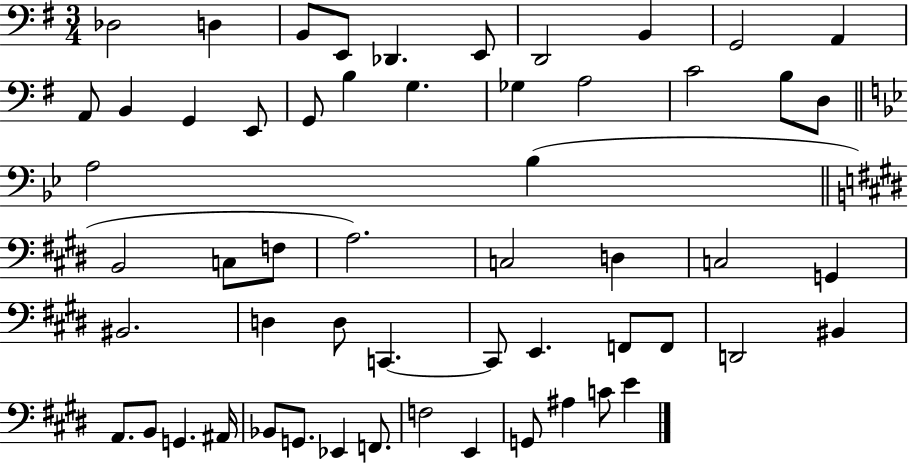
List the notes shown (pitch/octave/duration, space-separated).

Db3/h D3/q B2/e E2/e Db2/q. E2/e D2/h B2/q G2/h A2/q A2/e B2/q G2/q E2/e G2/e B3/q G3/q. Gb3/q A3/h C4/h B3/e D3/e A3/h Bb3/q B2/h C3/e F3/e A3/h. C3/h D3/q C3/h G2/q B#2/h. D3/q D3/e C2/q. C2/e E2/q. F2/e F2/e D2/h B#2/q A2/e. B2/e G2/q. A#2/s Bb2/e G2/e. Eb2/q F2/e. F3/h E2/q G2/e A#3/q C4/e E4/q